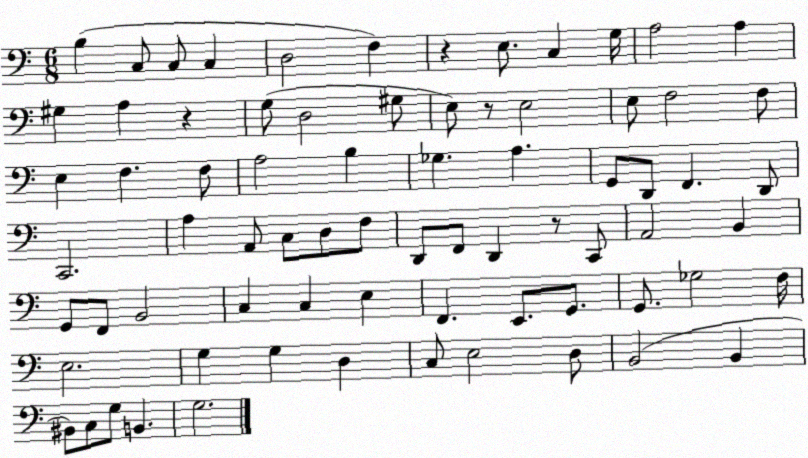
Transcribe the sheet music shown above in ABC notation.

X:1
T:
M:6/8
L:1/8
K:C clef=bass
(B,2 C, C, C,2 | D,4 F,2) | z2 E,3/2 C,2 G,/2 | A,4 A,2 |
^G,2 A,2 z2 | (G, D,4 ^G, | E,) z E,4 | E, F,4 F, |
E,2 F,3 F, | A,4 B,2 | _G,3 A,3 | G,, D,, F,,3 D,, |
C,,6 | A,2 A,, C, D, F, | D,, F,, D,,2 z C,, | A,,4 B,,2 |
G,, F,, B,,4 | C,2 C,2 E,2 | F,,3 E,,3/2 G,,3/2 | G,,3/2 _G,4 F,/2 |
E,6 | G,2 G,2 D,2 | C, E,4 D, | (B,,4 B,,2 |
^B,,) C, G, =B,,3 | G,6 |]